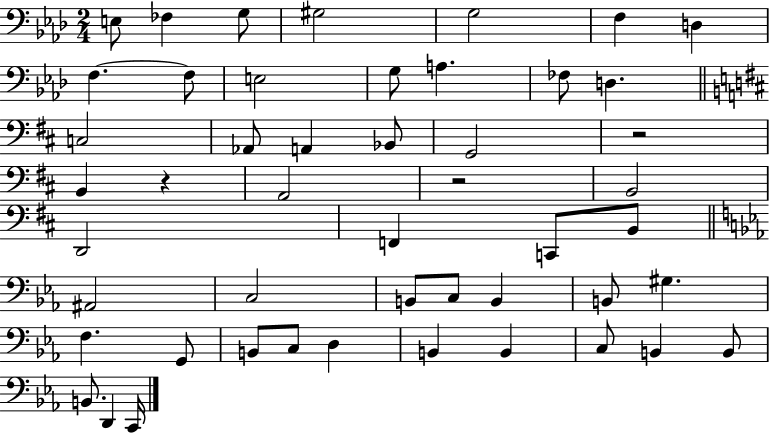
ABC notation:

X:1
T:
M:2/4
L:1/8
K:Ab clef=bass
=E, _F,2 G, | ^G,4 | G,4 | F,2 =D,2 |
F,3- F, | =E,4 | G, =A,3 | _F, =D,3 ||
K:Bm clef=bass
=C,4 | _A,, =A,,2 _B,, | G,,4 | z4 |
B,,2 z2 | A,,4 | z4 | B,,4 |
D,,4 | =F,,2 =C,, B,, ||
K:Eb clef=bass
^A,,4 | C,4 | =B,, C, =B,,2 | =B,, ^G,3 |
F,3 G,, | =B,, C, D,2 | =B,,2 =B,,2 | C, =B,,2 =B,, |
=B,,3/2 D,,2 C,,/2 |]